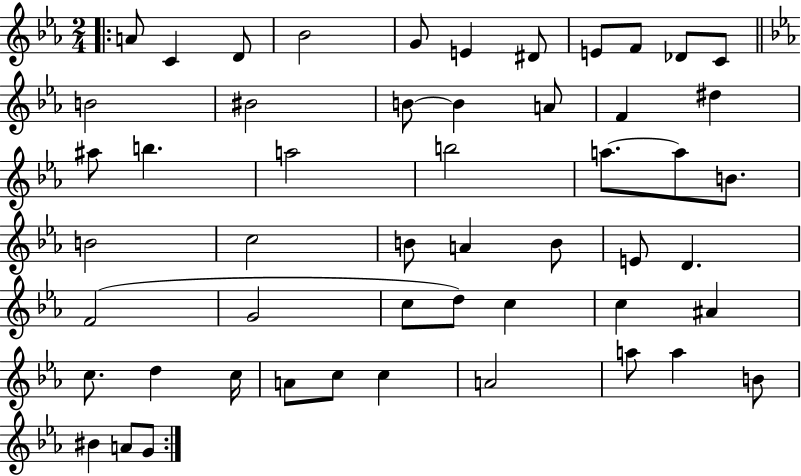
{
  \clef treble
  \numericTimeSignature
  \time 2/4
  \key ees \major
  \repeat volta 2 { \bar ".|:" a'8 c'4 d'8 | bes'2 | g'8 e'4 dis'8 | e'8 f'8 des'8 c'8 | \break \bar "||" \break \key ees \major b'2 | bis'2 | b'8~ b'4 a'8 | f'4 dis''4 | \break ais''8 b''4. | a''2 | b''2 | a''8.~ a''8 b'8. | \break b'2 | c''2 | b'8 a'4 b'8 | e'8 d'4. | \break f'2( | g'2 | c''8 d''8) c''4 | c''4 ais'4 | \break c''8. d''4 c''16 | a'8 c''8 c''4 | a'2 | a''8 a''4 b'8 | \break bis'4 a'8 g'8 | }
}